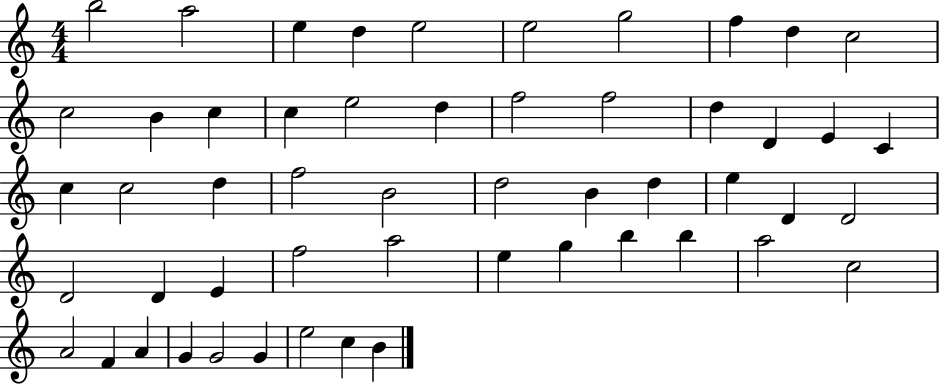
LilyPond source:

{
  \clef treble
  \numericTimeSignature
  \time 4/4
  \key c \major
  b''2 a''2 | e''4 d''4 e''2 | e''2 g''2 | f''4 d''4 c''2 | \break c''2 b'4 c''4 | c''4 e''2 d''4 | f''2 f''2 | d''4 d'4 e'4 c'4 | \break c''4 c''2 d''4 | f''2 b'2 | d''2 b'4 d''4 | e''4 d'4 d'2 | \break d'2 d'4 e'4 | f''2 a''2 | e''4 g''4 b''4 b''4 | a''2 c''2 | \break a'2 f'4 a'4 | g'4 g'2 g'4 | e''2 c''4 b'4 | \bar "|."
}